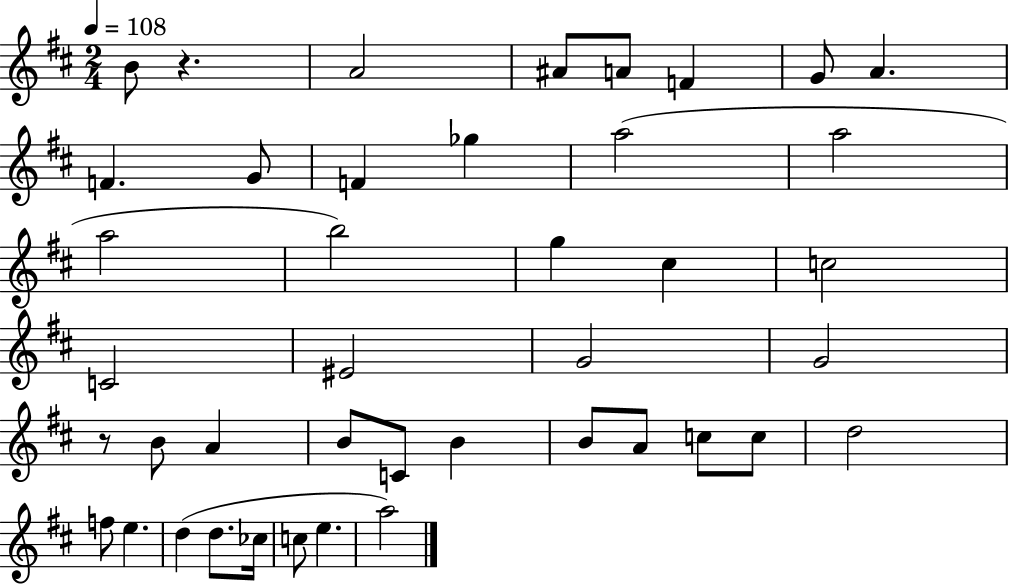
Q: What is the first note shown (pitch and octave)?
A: B4